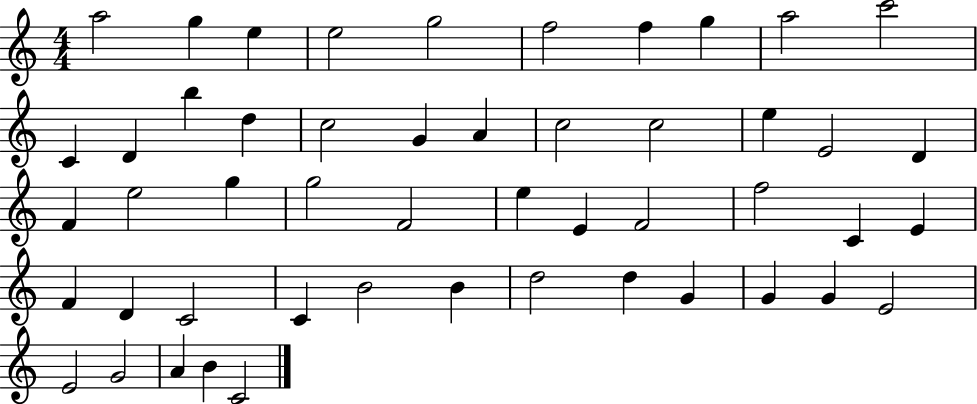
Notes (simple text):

A5/h G5/q E5/q E5/h G5/h F5/h F5/q G5/q A5/h C6/h C4/q D4/q B5/q D5/q C5/h G4/q A4/q C5/h C5/h E5/q E4/h D4/q F4/q E5/h G5/q G5/h F4/h E5/q E4/q F4/h F5/h C4/q E4/q F4/q D4/q C4/h C4/q B4/h B4/q D5/h D5/q G4/q G4/q G4/q E4/h E4/h G4/h A4/q B4/q C4/h